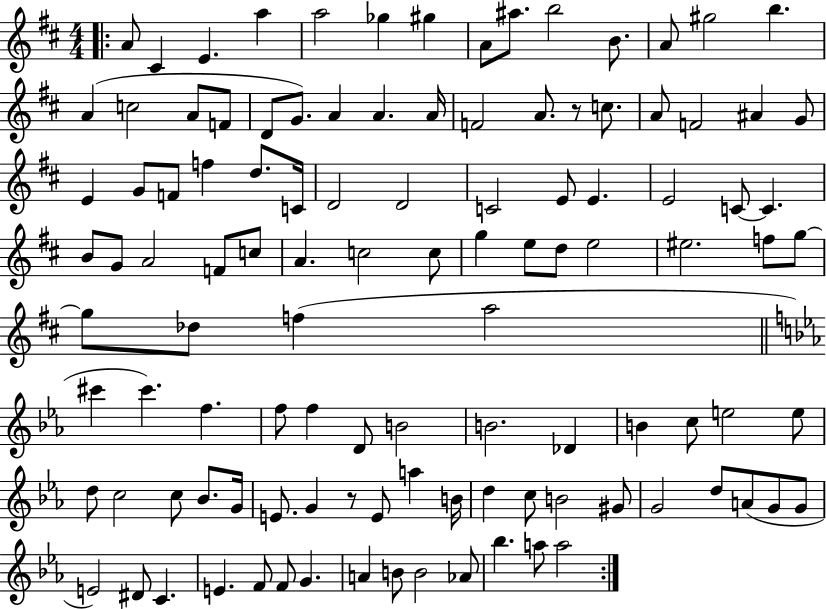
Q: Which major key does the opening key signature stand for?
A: D major